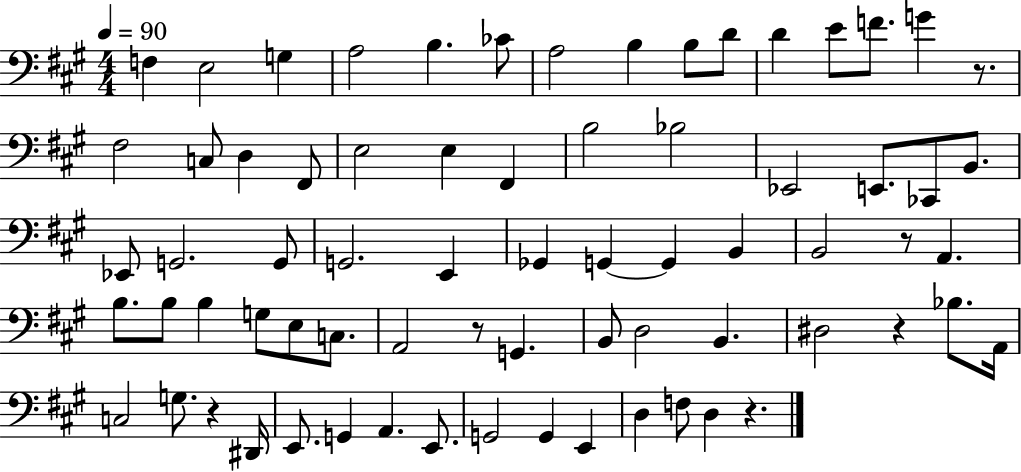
F3/q E3/h G3/q A3/h B3/q. Cb4/e A3/h B3/q B3/e D4/e D4/q E4/e F4/e. G4/q R/e. F#3/h C3/e D3/q F#2/e E3/h E3/q F#2/q B3/h Bb3/h Eb2/h E2/e. Cb2/e B2/e. Eb2/e G2/h. G2/e G2/h. E2/q Gb2/q G2/q G2/q B2/q B2/h R/e A2/q. B3/e. B3/e B3/q G3/e E3/e C3/e. A2/h R/e G2/q. B2/e D3/h B2/q. D#3/h R/q Bb3/e. A2/s C3/h G3/e. R/q D#2/s E2/e. G2/q A2/q. E2/e. G2/h G2/q E2/q D3/q F3/e D3/q R/q.